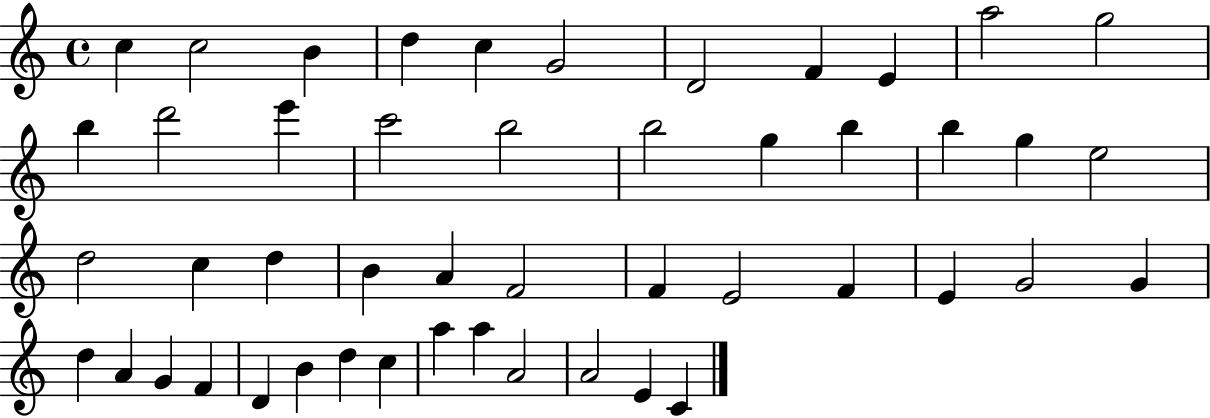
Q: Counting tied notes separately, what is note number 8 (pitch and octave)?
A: F4